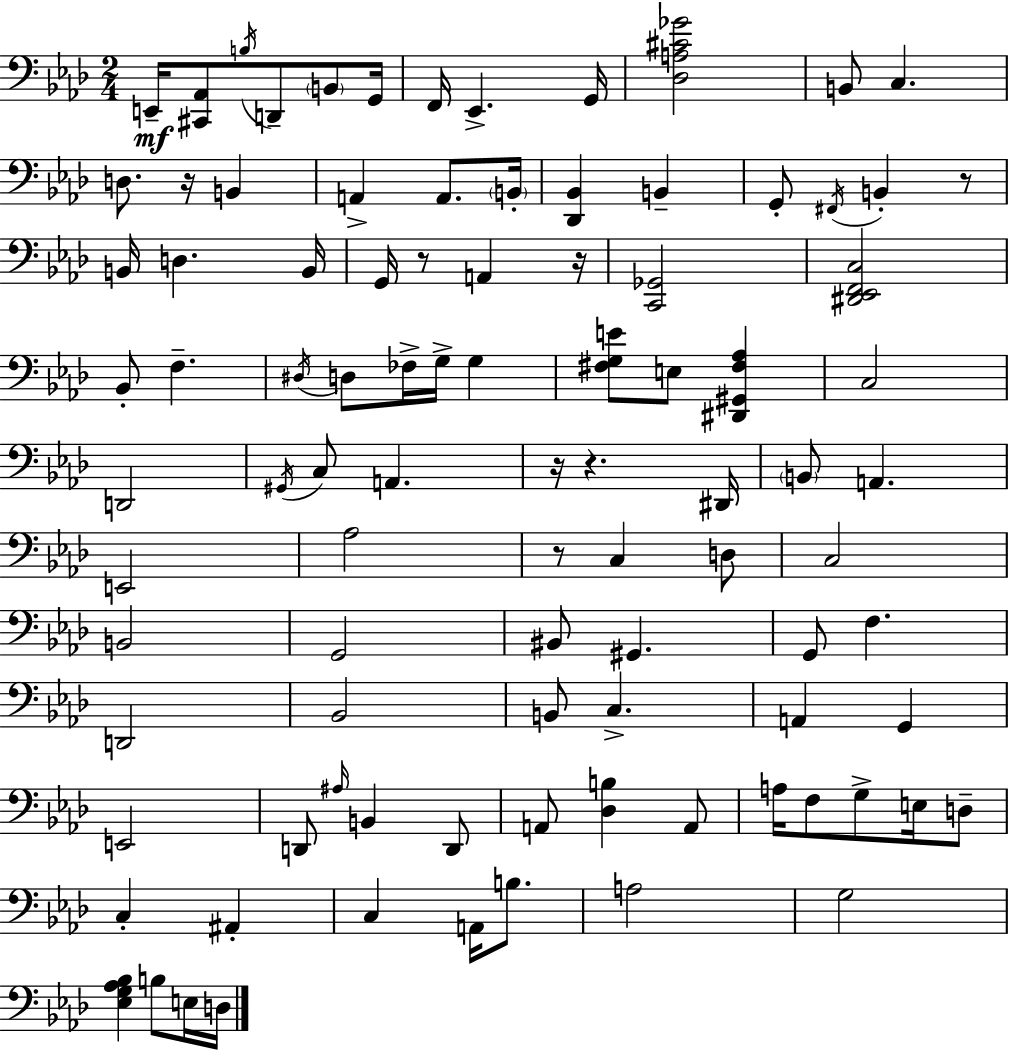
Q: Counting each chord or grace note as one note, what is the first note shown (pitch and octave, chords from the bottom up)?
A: E2